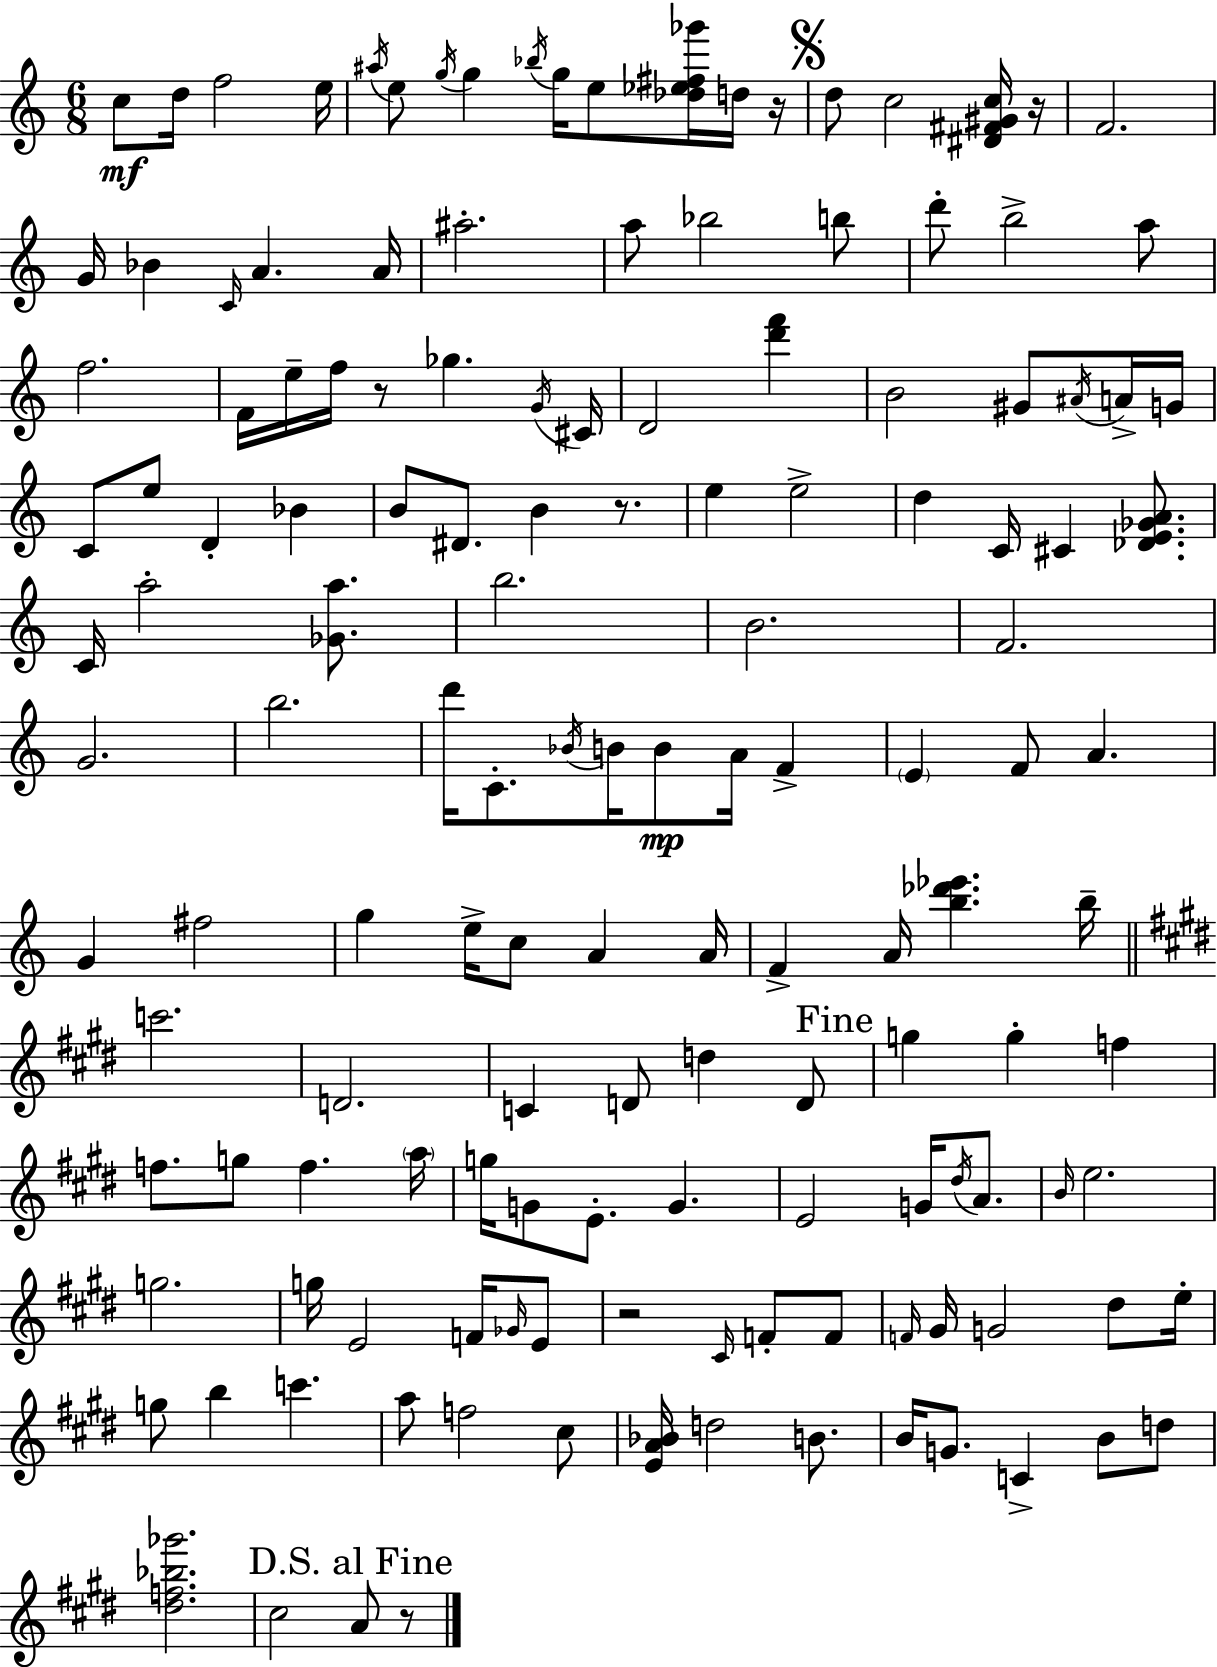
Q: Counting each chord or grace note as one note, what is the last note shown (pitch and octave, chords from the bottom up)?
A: A4